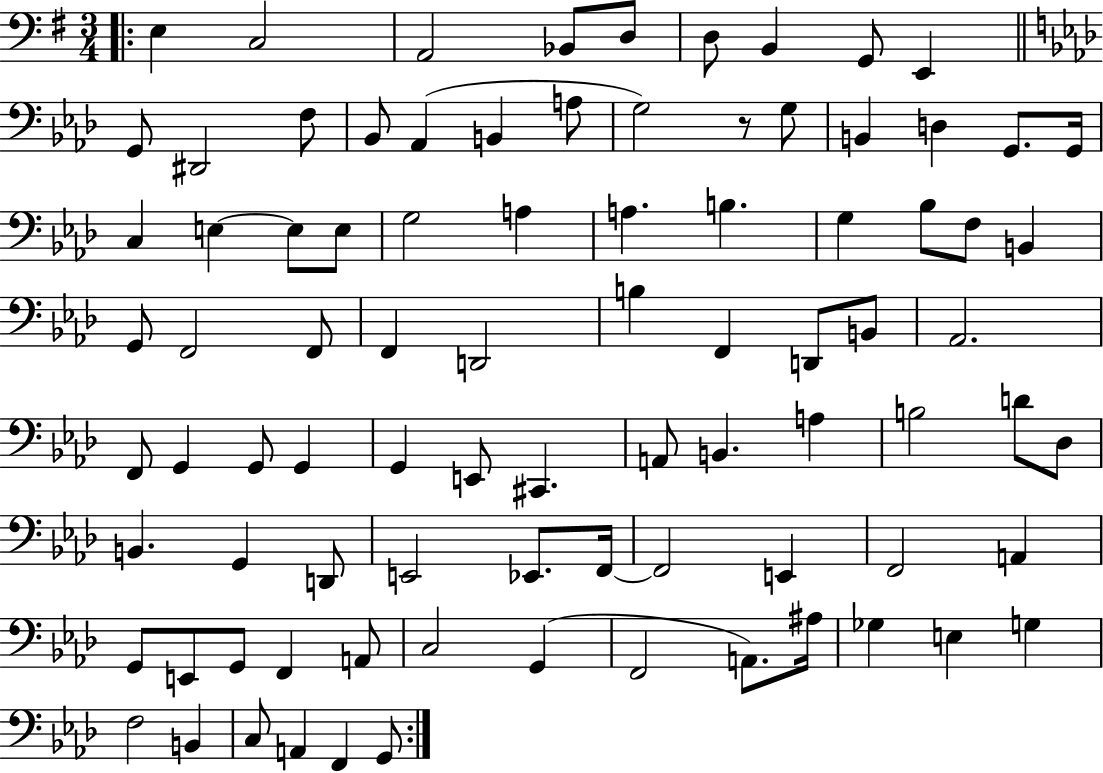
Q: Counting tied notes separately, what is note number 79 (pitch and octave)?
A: E3